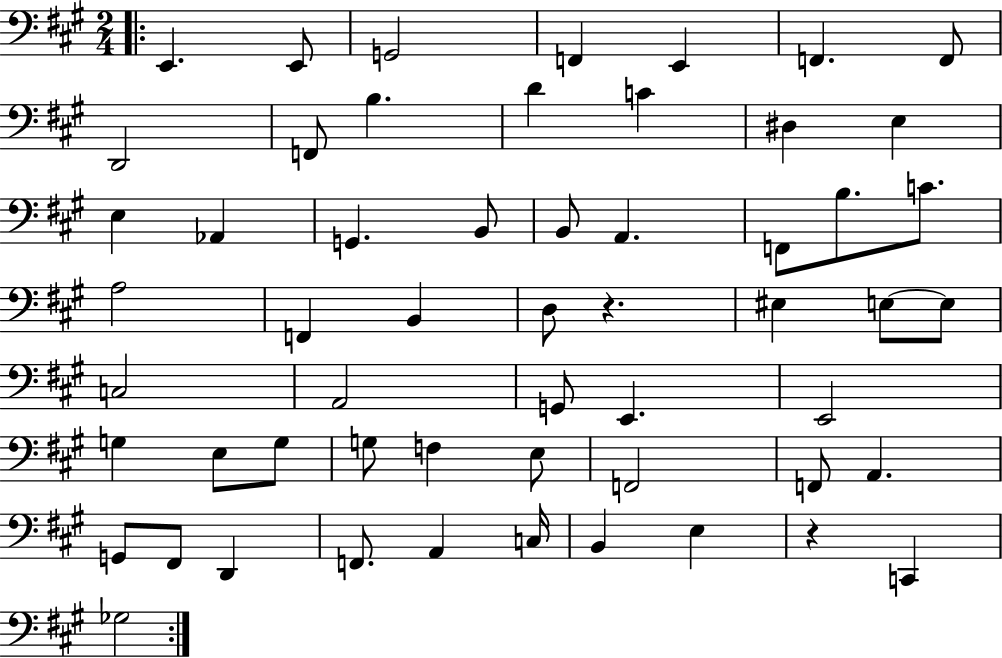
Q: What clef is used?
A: bass